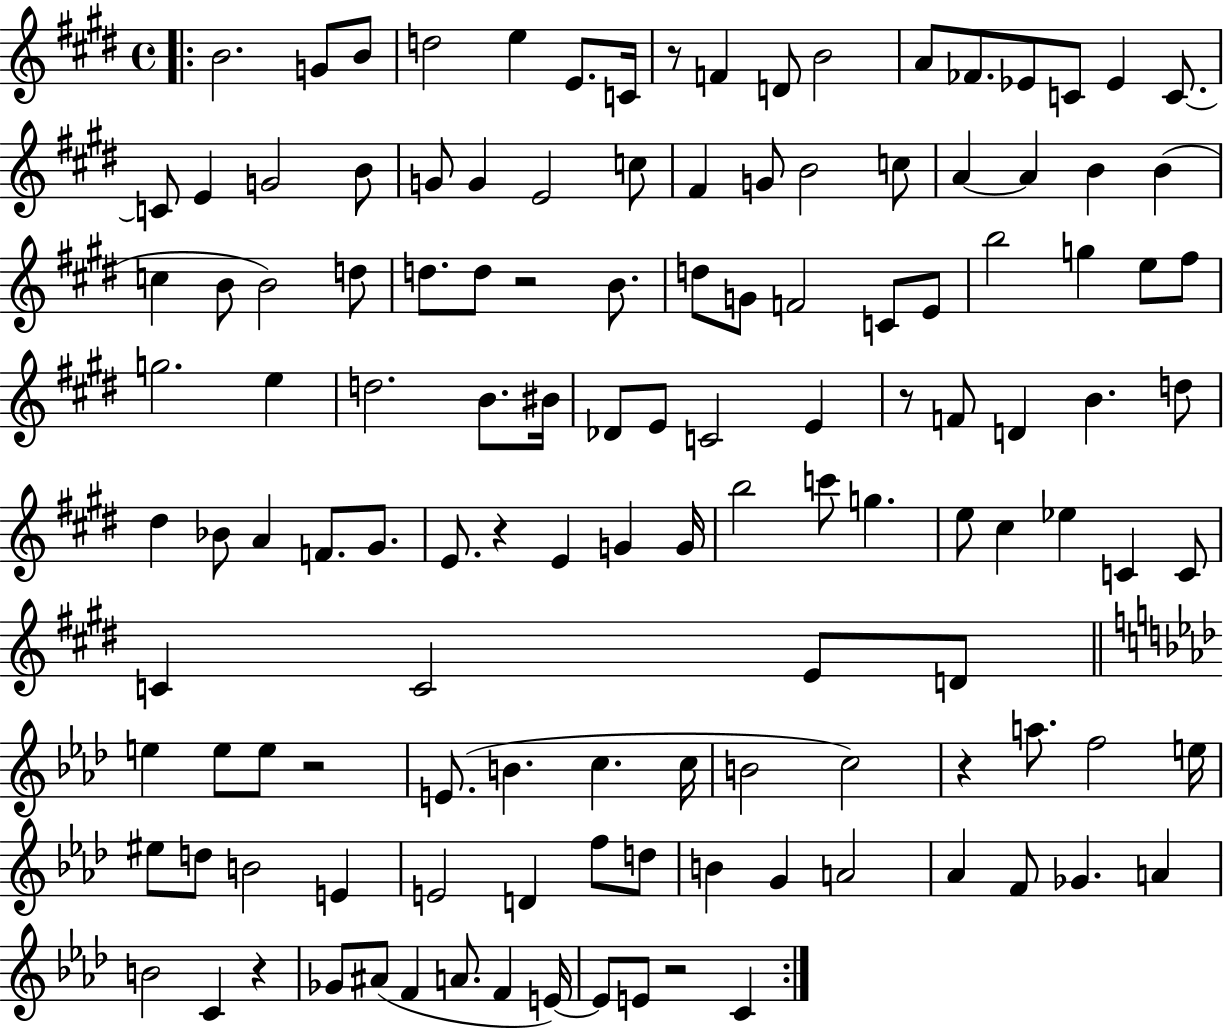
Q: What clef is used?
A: treble